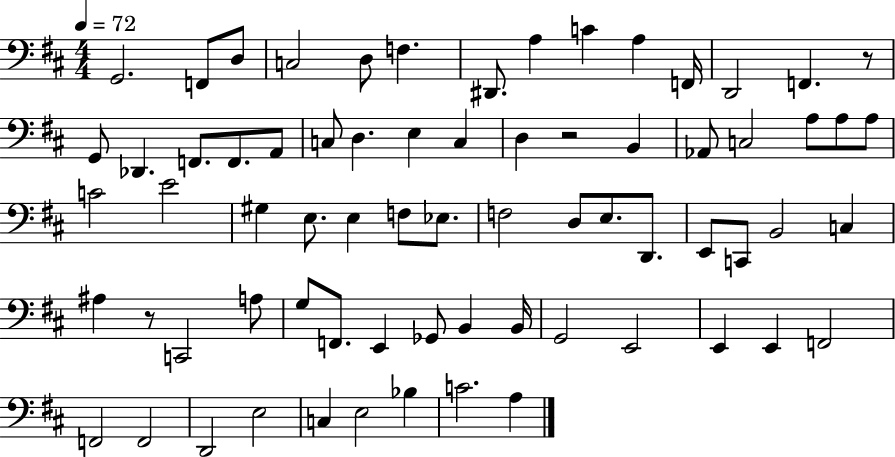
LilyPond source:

{
  \clef bass
  \numericTimeSignature
  \time 4/4
  \key d \major
  \tempo 4 = 72
  g,2. f,8 d8 | c2 d8 f4. | dis,8. a4 c'4 a4 f,16 | d,2 f,4. r8 | \break g,8 des,4. f,8. f,8. a,8 | c8 d4. e4 c4 | d4 r2 b,4 | aes,8 c2 a8 a8 a8 | \break c'2 e'2 | gis4 e8. e4 f8 ees8. | f2 d8 e8. d,8. | e,8 c,8 b,2 c4 | \break ais4 r8 c,2 a8 | g8 f,8. e,4 ges,8 b,4 b,16 | g,2 e,2 | e,4 e,4 f,2 | \break f,2 f,2 | d,2 e2 | c4 e2 bes4 | c'2. a4 | \break \bar "|."
}